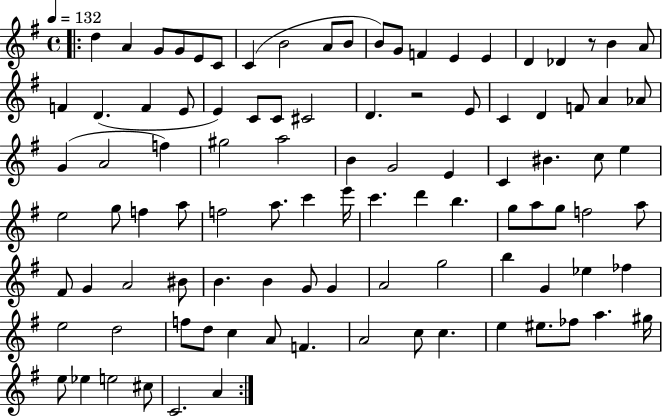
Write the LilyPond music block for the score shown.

{
  \clef treble
  \time 4/4
  \defaultTimeSignature
  \key g \major
  \tempo 4 = 132
  \repeat volta 2 { \bar ".|:" d''4 a'4 g'8 g'8 e'8 c'8 | c'4( b'2 a'8 b'8 | b'8) g'8 f'4 e'4 e'4 | d'4 des'4 r8 b'4 a'8 | \break f'4 d'4.( f'4 e'8 | e'4) c'8 c'8 cis'2 | d'4. r2 e'8 | c'4 d'4 f'8 a'4 aes'8 | \break g'4( a'2 f''4) | gis''2 a''2 | b'4 g'2 e'4 | c'4 bis'4. c''8 e''4 | \break e''2 g''8 f''4 a''8 | f''2 a''8. c'''4 e'''16 | c'''4. d'''4 b''4. | g''8 a''8 g''8 f''2 a''8 | \break fis'8 g'4 a'2 bis'8 | b'4. b'4 g'8 g'4 | a'2 g''2 | b''4 g'4 ees''4 fes''4 | \break e''2 d''2 | f''8 d''8 c''4 a'8 f'4. | a'2 c''8 c''4. | e''4 eis''8. fes''8 a''4. gis''16 | \break e''8 ees''4 e''2 cis''8 | c'2. a'4 | }
}